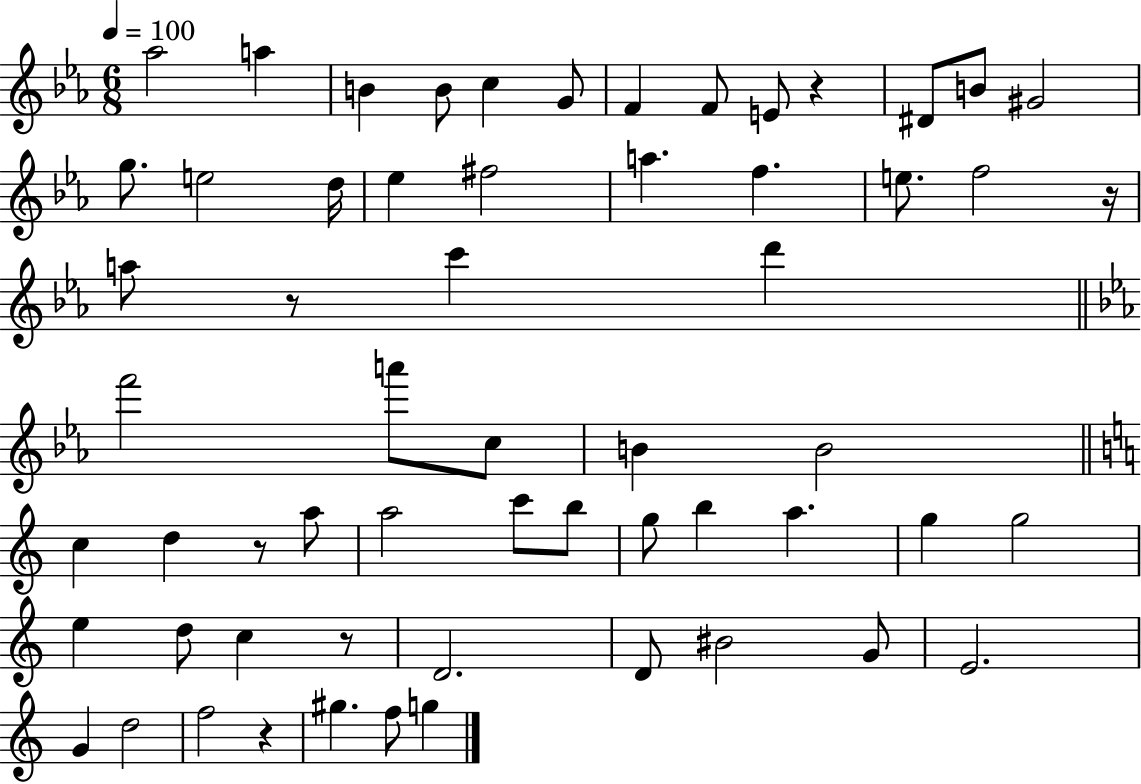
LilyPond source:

{
  \clef treble
  \numericTimeSignature
  \time 6/8
  \key ees \major
  \tempo 4 = 100
  aes''2 a''4 | b'4 b'8 c''4 g'8 | f'4 f'8 e'8 r4 | dis'8 b'8 gis'2 | \break g''8. e''2 d''16 | ees''4 fis''2 | a''4. f''4. | e''8. f''2 r16 | \break a''8 r8 c'''4 d'''4 | \bar "||" \break \key ees \major f'''2 a'''8 c''8 | b'4 b'2 | \bar "||" \break \key c \major c''4 d''4 r8 a''8 | a''2 c'''8 b''8 | g''8 b''4 a''4. | g''4 g''2 | \break e''4 d''8 c''4 r8 | d'2. | d'8 bis'2 g'8 | e'2. | \break g'4 d''2 | f''2 r4 | gis''4. f''8 g''4 | \bar "|."
}